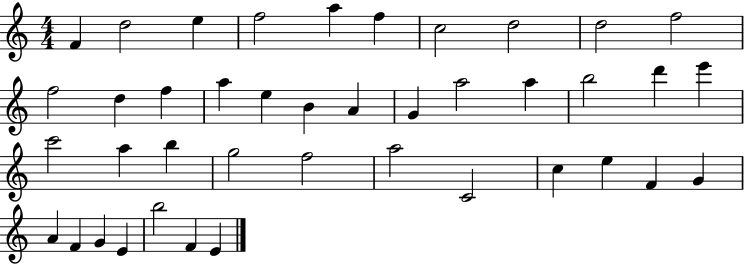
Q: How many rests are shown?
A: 0